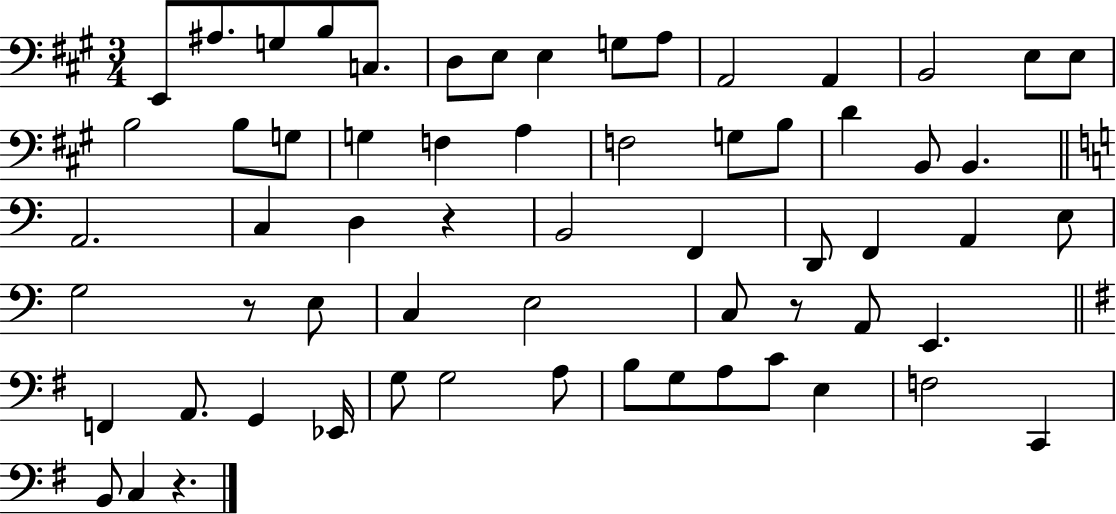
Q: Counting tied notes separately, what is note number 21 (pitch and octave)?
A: A3